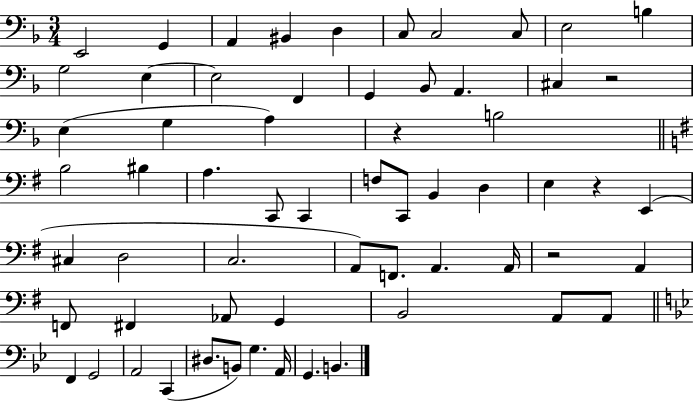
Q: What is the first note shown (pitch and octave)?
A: E2